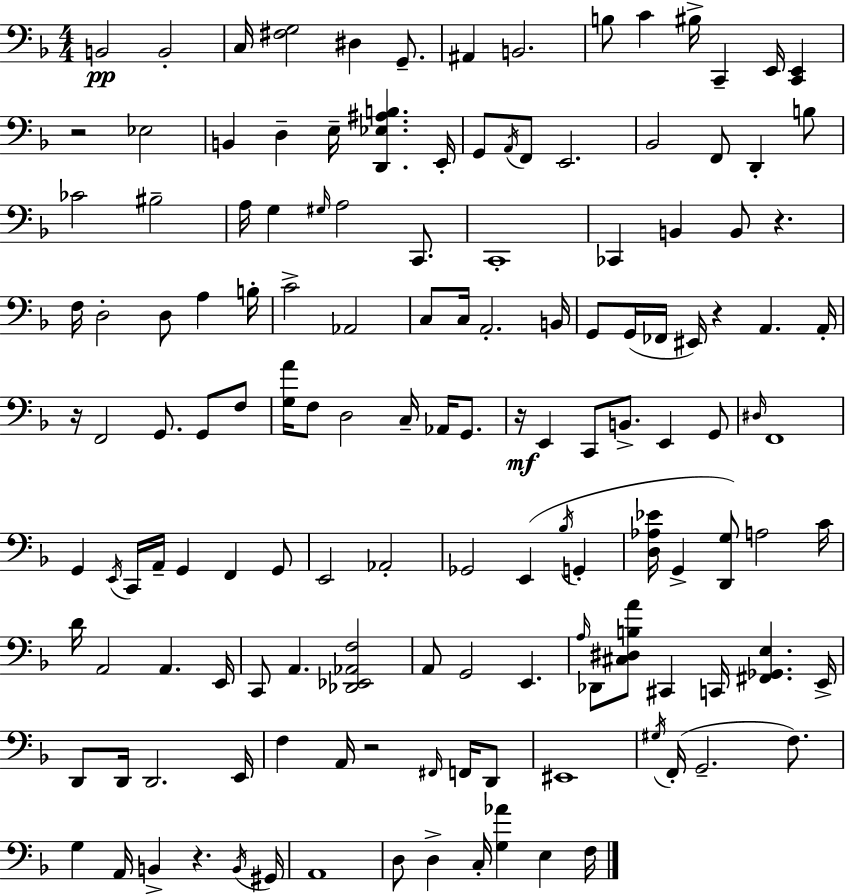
B2/h B2/h C3/s [F#3,G3]/h D#3/q G2/e. A#2/q B2/h. B3/e C4/q B#3/s C2/q E2/s [C2,E2]/q R/h Eb3/h B2/q D3/q E3/s [D2,Eb3,A#3,B3]/q. E2/s G2/e {A2/s} F2/e E2/h. Bb2/h F2/e D2/q B3/e Cb4/h B#3/h A3/s G3/q {G#3/s} A3/h C2/e. C2/w Cb2/q B2/q B2/e R/q. F3/s D3/h D3/e A3/q B3/s C4/h Ab2/h C3/e C3/s A2/h. B2/s G2/e G2/s Fb2/s E#2/s R/q A2/q. A2/s R/s F2/h G2/e. G2/e F3/e [G3,A4]/s F3/e D3/h C3/s Ab2/s G2/e. R/s E2/q C2/e B2/e. E2/q G2/e {D#3/s} F2/w G2/q {E2/s} C2/s A2/s G2/q F2/q G2/e E2/h Ab2/h Gb2/h E2/q {Bb3/s} G2/q [D3,Ab3,Eb4]/s G2/q [D2,G3]/e A3/h C4/s D4/s A2/h A2/q. E2/s C2/e A2/q. [Db2,Eb2,Ab2,F3]/h A2/e G2/h E2/q. {A3/s} Db2/e [C#3,D#3,B3,A4]/e C#2/q C2/s [F#2,Gb2,E3]/q. E2/s D2/e D2/s D2/h. E2/s F3/q A2/s R/h {F#2/s} F2/s D2/e E#2/w {G#3/s} F2/s G2/h. F3/e. G3/q A2/s B2/q R/q. {B2/s} G#2/s A2/w D3/e D3/q C3/s [G3,Ab4]/q E3/q F3/s